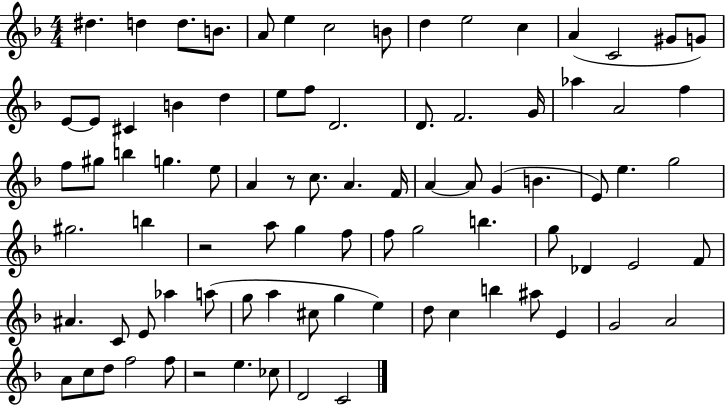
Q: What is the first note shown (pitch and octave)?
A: D#5